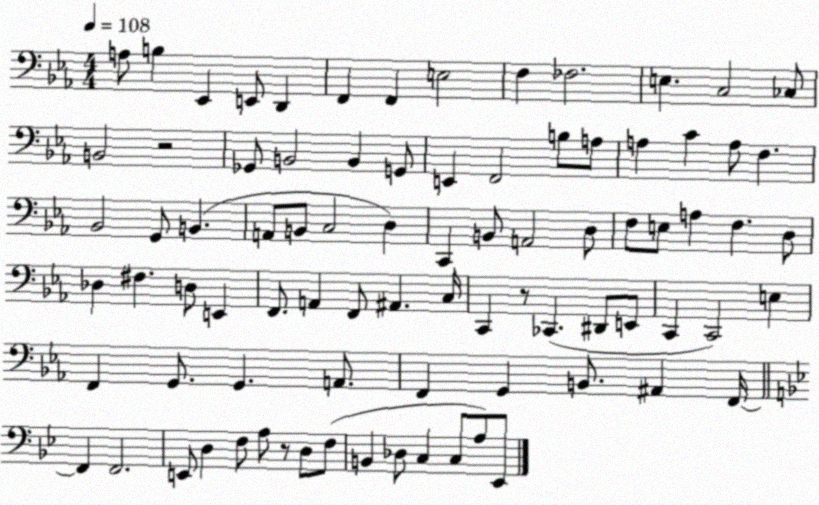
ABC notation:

X:1
T:
M:4/4
L:1/8
Q:1/4=108
K:Eb clef=bass
=A, =B,2 E,,2 =E,, D,,2 | F,,2 F,,2 =E,4 | F,2 _F,6 | =E,3 C,4 _C, |
=B,,4 z4 | _G,, =B,,4 =B,,2 =G,, | =E,,2 F,,4 =B, =A, | =A,2 C2 =A, F,3 |
B,,4 G,, (=B,,3 | =A,, =B,, C,4 D,2) | C,,2 =B,, =A,,4 D, | F, =E, =A,2 F,3 D, |
_D,2 ^F,3 =D, =E,,2 | F,,3/2 =A,,2 F,, ^A,,3 C,/2 | C,,2 z (_C,,3 ^D,, =E,, | C,,2 C,,4) =E,2 |
F,,2 G,,3/2 G,,3 =A,,3/2 | F,,2 G,,2 =B,,3/2 ^A,,2 F,,/2- ||
K:Gm clef=bass
F,,2 F,,6 | =E,, D,2 F, A, z D, (F, | =B,,2 _D, C,2 C, A,) E,, |]